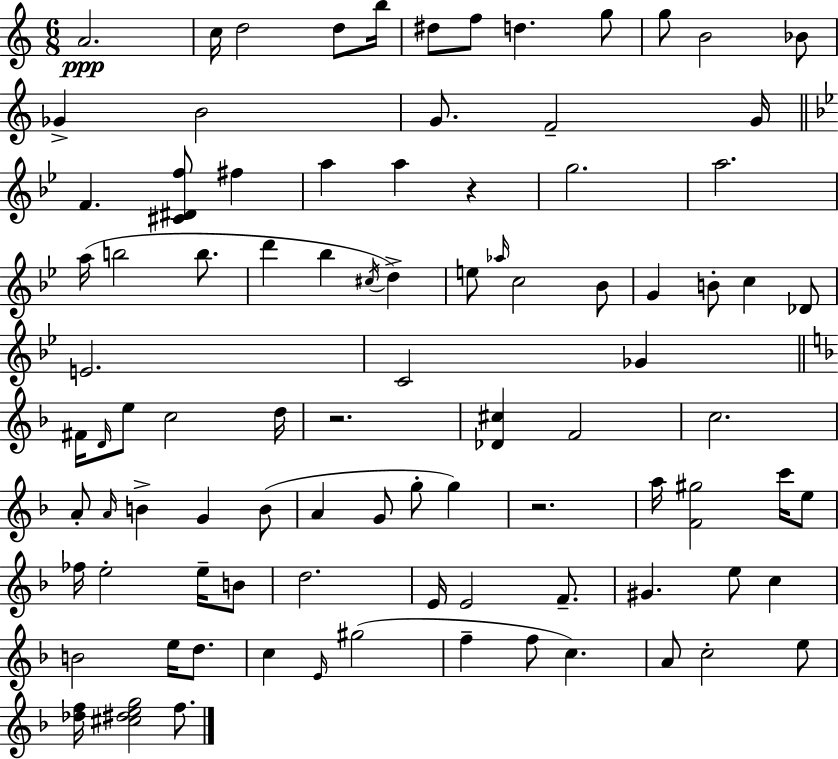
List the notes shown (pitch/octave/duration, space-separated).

A4/h. C5/s D5/h D5/e B5/s D#5/e F5/e D5/q. G5/e G5/e B4/h Bb4/e Gb4/q B4/h G4/e. F4/h G4/s F4/q. [C#4,D#4,F5]/e F#5/q A5/q A5/q R/q G5/h. A5/h. A5/s B5/h B5/e. D6/q Bb5/q {C#5/s} D5/q E5/e {Ab5/s} C5/h Bb4/e G4/q B4/e C5/q Db4/e E4/h. C4/h Gb4/q F#4/s {D4/s} E5/e C5/h D5/s R/h. [Db4,C#5]/q F4/h C5/h. A4/e {A4/s} B4/q G4/q B4/e A4/q G4/e G5/e G5/q R/h. A5/s [F4,G#5]/h C6/s E5/e Fb5/s E5/h E5/s B4/e D5/h. E4/s E4/h F4/e. G#4/q. E5/e C5/q B4/h E5/s D5/e. C5/q {E4/s} G#5/h F5/q F5/e C5/q. A4/e C5/h E5/e [Db5,F5]/s [C#5,D#5,E5,G5]/h F5/e.